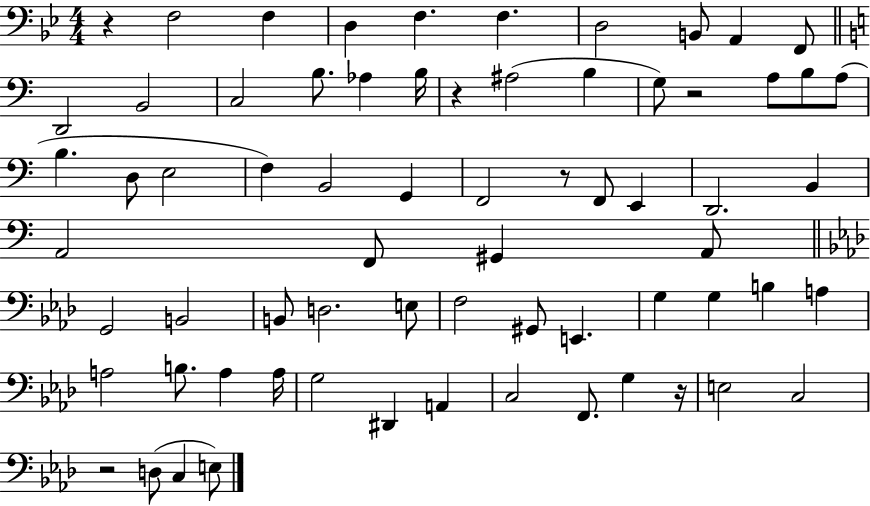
{
  \clef bass
  \numericTimeSignature
  \time 4/4
  \key bes \major
  r4 f2 f4 | d4 f4. f4. | d2 b,8 a,4 f,8 | \bar "||" \break \key c \major d,2 b,2 | c2 b8. aes4 b16 | r4 ais2( b4 | g8) r2 a8 b8 a8( | \break b4. d8 e2 | f4) b,2 g,4 | f,2 r8 f,8 e,4 | d,2. b,4 | \break a,2 f,8 gis,4 a,8 | \bar "||" \break \key aes \major g,2 b,2 | b,8 d2. e8 | f2 gis,8 e,4. | g4 g4 b4 a4 | \break a2 b8. a4 a16 | g2 dis,4 a,4 | c2 f,8. g4 r16 | e2 c2 | \break r2 d8( c4 e8) | \bar "|."
}